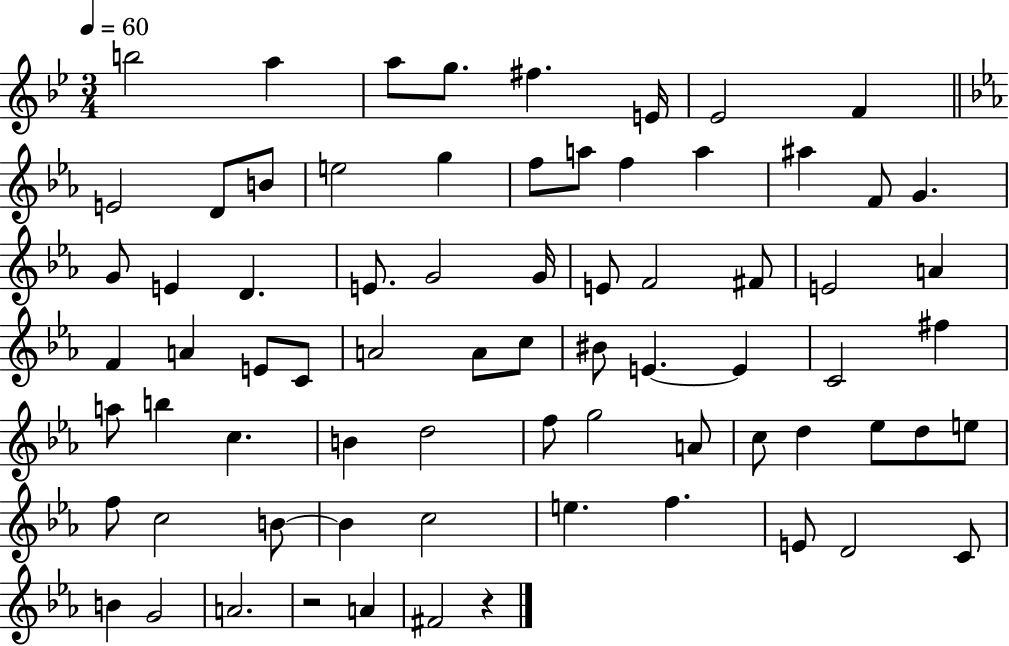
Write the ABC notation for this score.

X:1
T:
M:3/4
L:1/8
Q:1/4=60
K:Bb
=b4 a2 | a g3/2 ^f3 =E/2 | E4 F2 ||
K:Eb
=E4 D =B | =e4 g2 | f =a f2 =a2 | ^a2 F G3 |
G =E2 D3 | =E3/2 G4 G/2 | =E F4 ^F | =E4 =A2 |
F2 =A2 =E C | =A4 =A c | ^B =E3- =E2 | C4 ^f2 |
=a =b2 c3 | =B2 d4 | f g4 =A | c d2 e d =e |
f c4 =B- | =B2 c4 | =e3 f3 | =E D4 C |
=B2 G4 | =A6 | z4 =A2 | ^F4 z2 |]